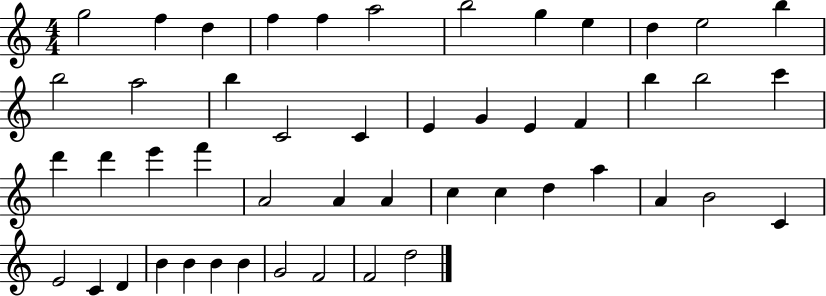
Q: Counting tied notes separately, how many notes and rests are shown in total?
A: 49